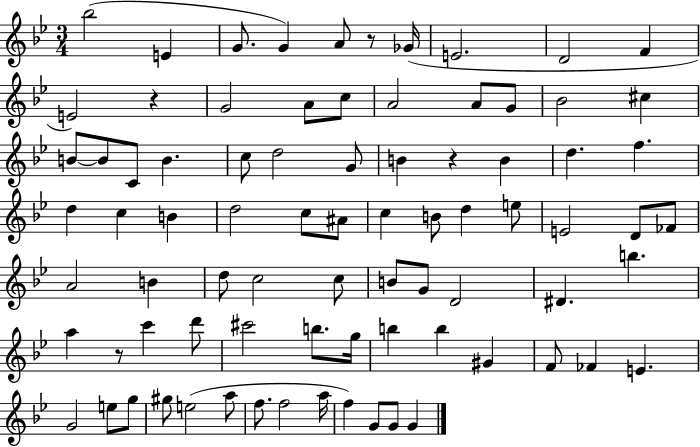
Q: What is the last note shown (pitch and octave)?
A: G4